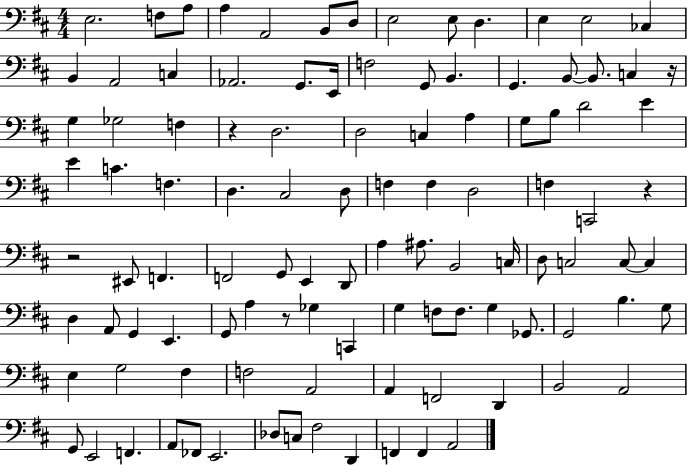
{
  \clef bass
  \numericTimeSignature
  \time 4/4
  \key d \major
  e2. f8 a8 | a4 a,2 b,8 d8 | e2 e8 d4. | e4 e2 ces4 | \break b,4 a,2 c4 | aes,2. g,8. e,16 | f2 g,8 b,4. | g,4. b,8~ b,8. c4 r16 | \break g4 ges2 f4 | r4 d2. | d2 c4 a4 | g8 b8 d'2 e'4 | \break e'4 c'4. f4. | d4. cis2 d8 | f4 f4 d2 | f4 c,2 r4 | \break r2 eis,8 f,4. | f,2 g,8 e,4 d,8 | a4 ais8. b,2 c16 | d8 c2 c8~ c4 | \break d4 a,8 g,4 e,4. | g,8 a4 r8 ges4 c,4 | g4 f8 f8. g4 ges,8. | g,2 b4. g8 | \break e4 g2 fis4 | f2 a,2 | a,4 f,2 d,4 | b,2 a,2 | \break g,8 e,2 f,4. | a,8 fes,8 e,2. | des8 c8 fis2 d,4 | f,4 f,4 a,2 | \break \bar "|."
}